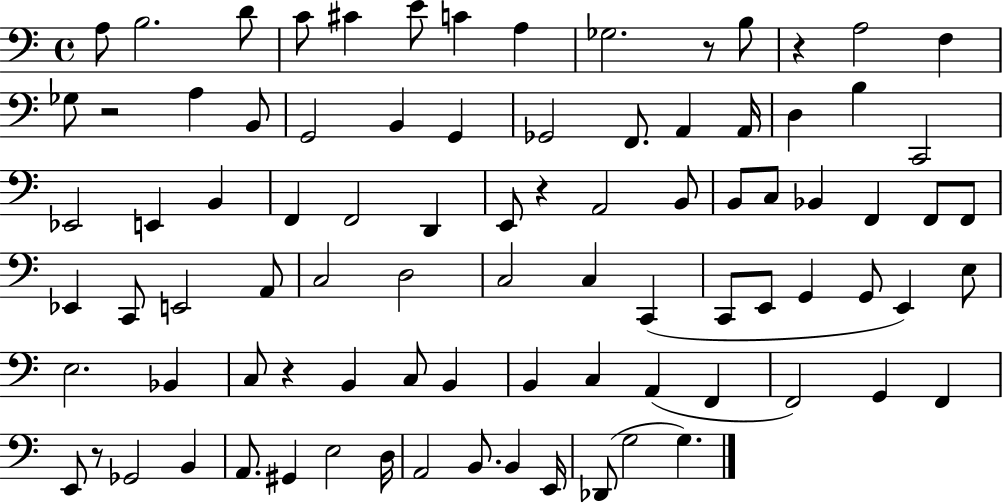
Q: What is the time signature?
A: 4/4